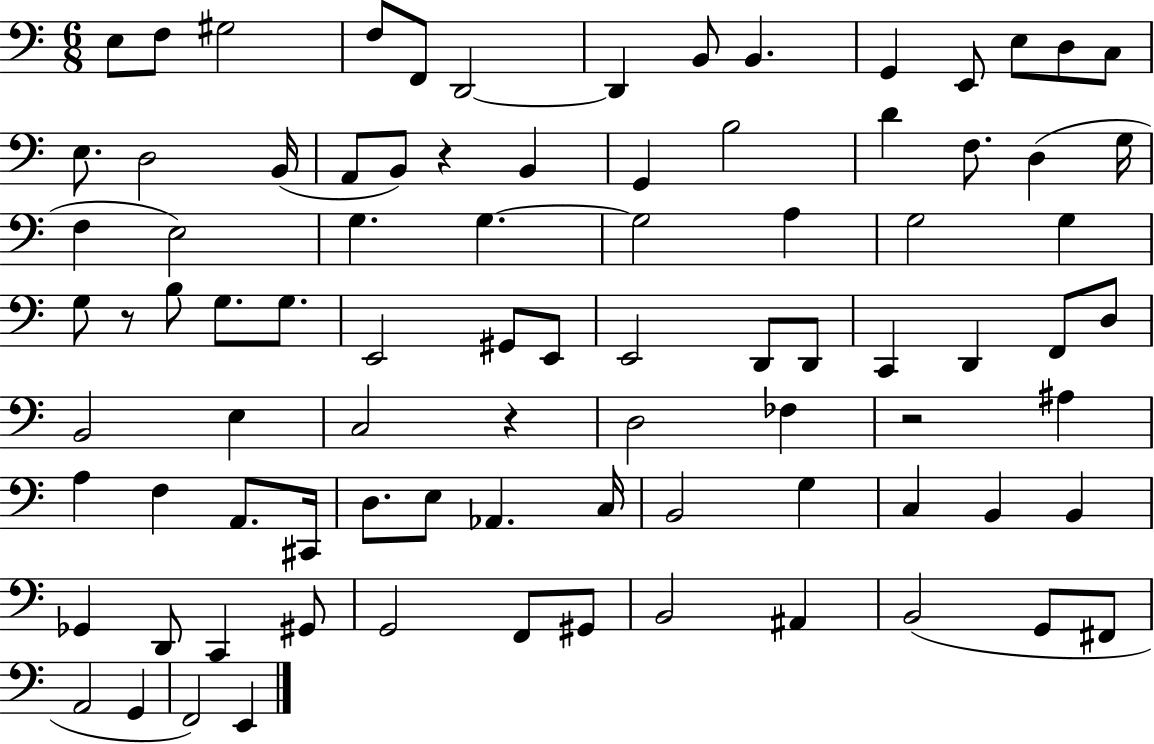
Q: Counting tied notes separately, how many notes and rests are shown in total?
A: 87